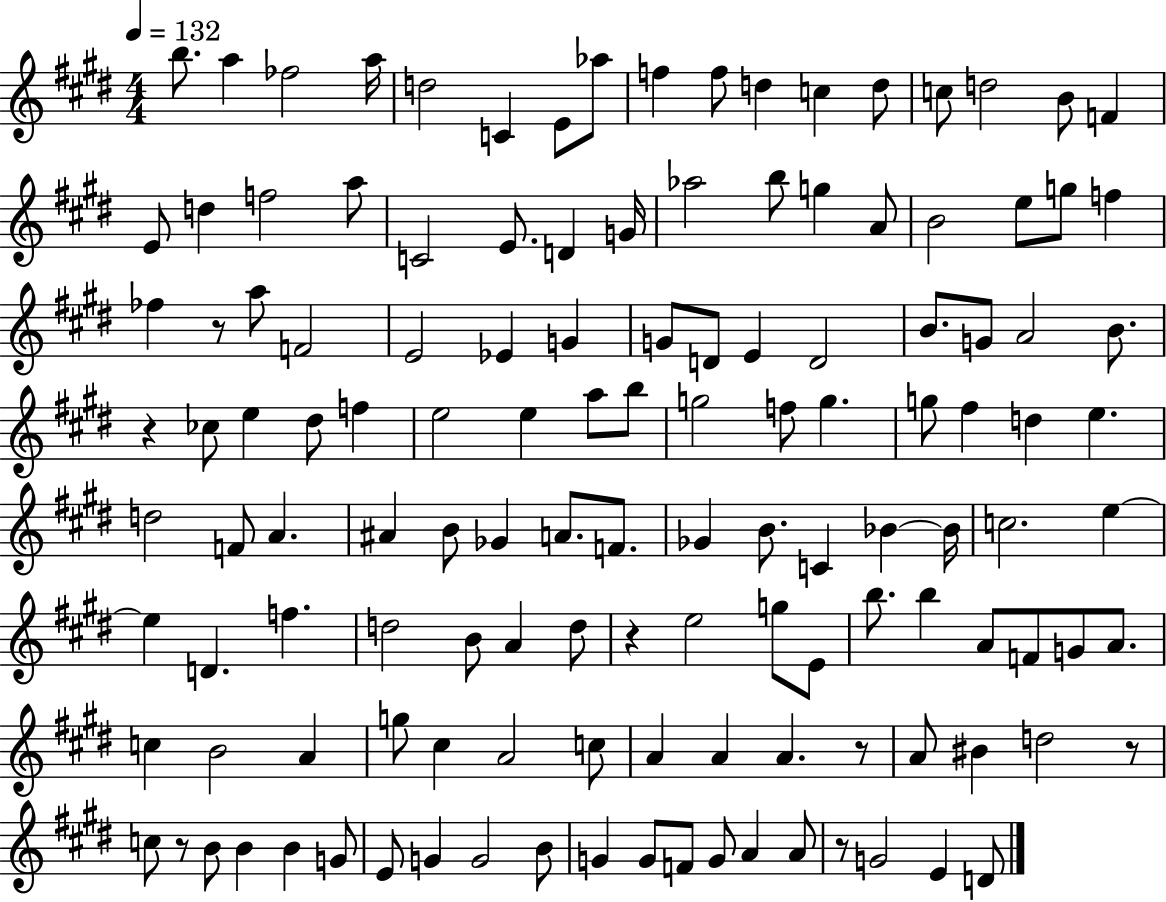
B5/e. A5/q Fb5/h A5/s D5/h C4/q E4/e Ab5/e F5/q F5/e D5/q C5/q D5/e C5/e D5/h B4/e F4/q E4/e D5/q F5/h A5/e C4/h E4/e. D4/q G4/s Ab5/h B5/e G5/q A4/e B4/h E5/e G5/e F5/q Fb5/q R/e A5/e F4/h E4/h Eb4/q G4/q G4/e D4/e E4/q D4/h B4/e. G4/e A4/h B4/e. R/q Cb5/e E5/q D#5/e F5/q E5/h E5/q A5/e B5/e G5/h F5/e G5/q. G5/e F#5/q D5/q E5/q. D5/h F4/e A4/q. A#4/q B4/e Gb4/q A4/e. F4/e. Gb4/q B4/e. C4/q Bb4/q Bb4/s C5/h. E5/q E5/q D4/q. F5/q. D5/h B4/e A4/q D5/e R/q E5/h G5/e E4/e B5/e. B5/q A4/e F4/e G4/e A4/e. C5/q B4/h A4/q G5/e C#5/q A4/h C5/e A4/q A4/q A4/q. R/e A4/e B#4/q D5/h R/e C5/e R/e B4/e B4/q B4/q G4/e E4/e G4/q G4/h B4/e G4/q G4/e F4/e G4/e A4/q A4/e R/e G4/h E4/q D4/e